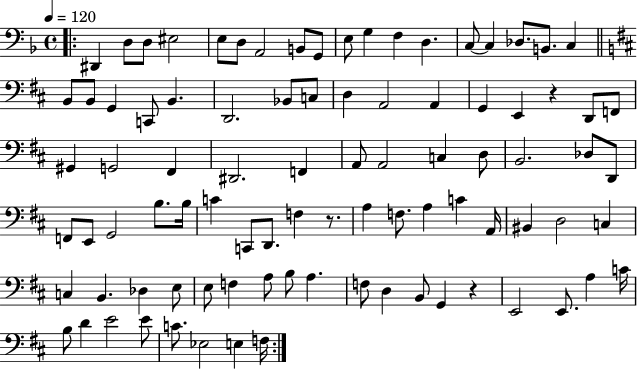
{
  \clef bass
  \time 4/4
  \defaultTimeSignature
  \key f \major
  \tempo 4 = 120
  \repeat volta 2 { \bar ".|:" dis,4 d8 d8 eis2 | e8 d8 a,2 b,8 g,8 | e8 g4 f4 d4. | c8~ c4 des8. b,8. c4 | \break \bar "||" \break \key b \minor b,8 b,8 g,4 c,8 b,4. | d,2. bes,8 c8 | d4 a,2 a,4 | g,4 e,4 r4 d,8 f,8 | \break gis,4 g,2 fis,4 | dis,2. f,4 | a,8 a,2 c4 d8 | b,2. des8 d,8 | \break f,8 e,8 g,2 b8. b16 | c'4 c,8 d,8. f4 r8. | a4 f8. a4 c'4 a,16 | bis,4 d2 c4 | \break c4 b,4. des4 e8 | e8 f4 a8 b8 a4. | f8 d4 b,8 g,4 r4 | e,2 e,8. a4 c'16 | \break b8 d'4 e'2 e'8 | c'8. ees2 e4 f16 | }
}